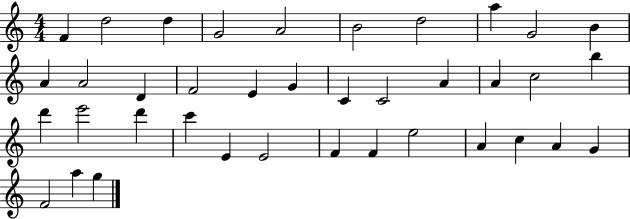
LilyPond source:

{
  \clef treble
  \numericTimeSignature
  \time 4/4
  \key c \major
  f'4 d''2 d''4 | g'2 a'2 | b'2 d''2 | a''4 g'2 b'4 | \break a'4 a'2 d'4 | f'2 e'4 g'4 | c'4 c'2 a'4 | a'4 c''2 b''4 | \break d'''4 e'''2 d'''4 | c'''4 e'4 e'2 | f'4 f'4 e''2 | a'4 c''4 a'4 g'4 | \break f'2 a''4 g''4 | \bar "|."
}